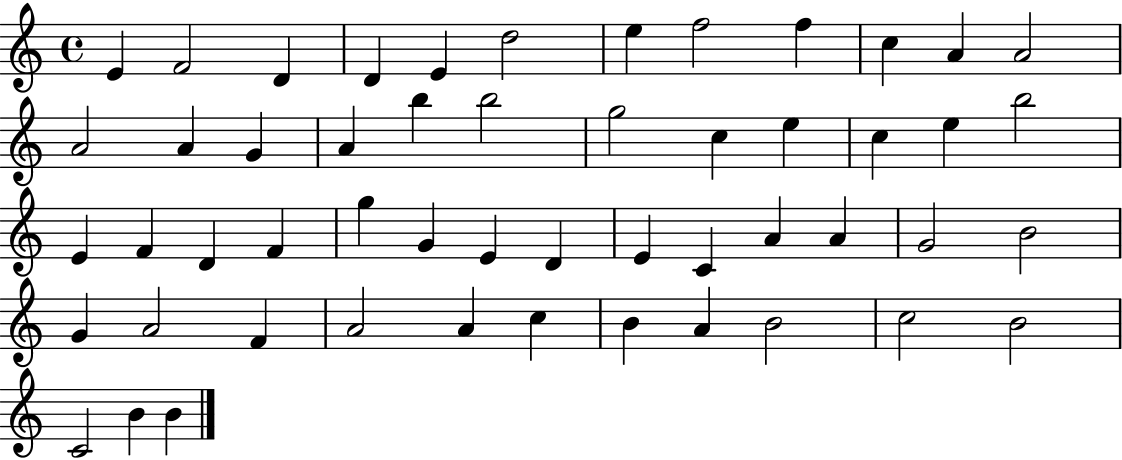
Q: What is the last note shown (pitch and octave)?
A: B4